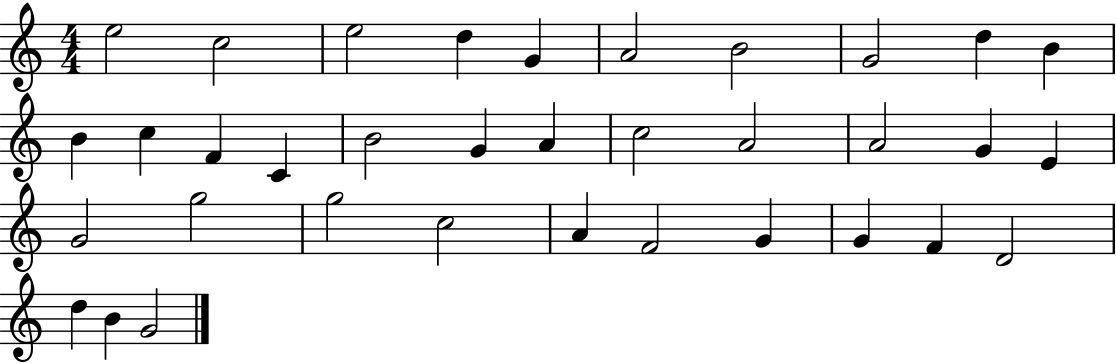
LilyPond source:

{
  \clef treble
  \numericTimeSignature
  \time 4/4
  \key c \major
  e''2 c''2 | e''2 d''4 g'4 | a'2 b'2 | g'2 d''4 b'4 | \break b'4 c''4 f'4 c'4 | b'2 g'4 a'4 | c''2 a'2 | a'2 g'4 e'4 | \break g'2 g''2 | g''2 c''2 | a'4 f'2 g'4 | g'4 f'4 d'2 | \break d''4 b'4 g'2 | \bar "|."
}